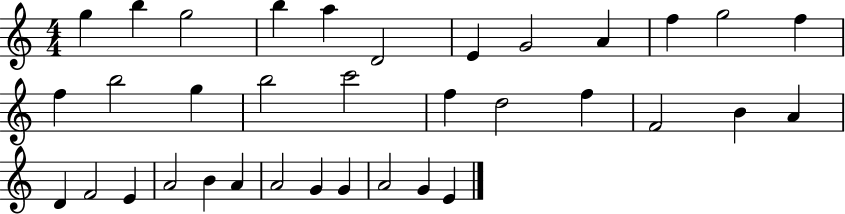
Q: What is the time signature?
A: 4/4